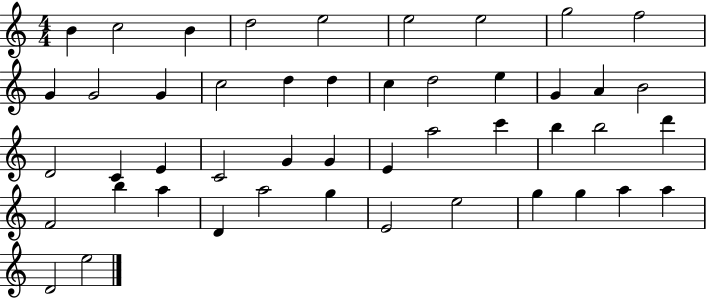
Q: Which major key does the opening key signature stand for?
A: C major